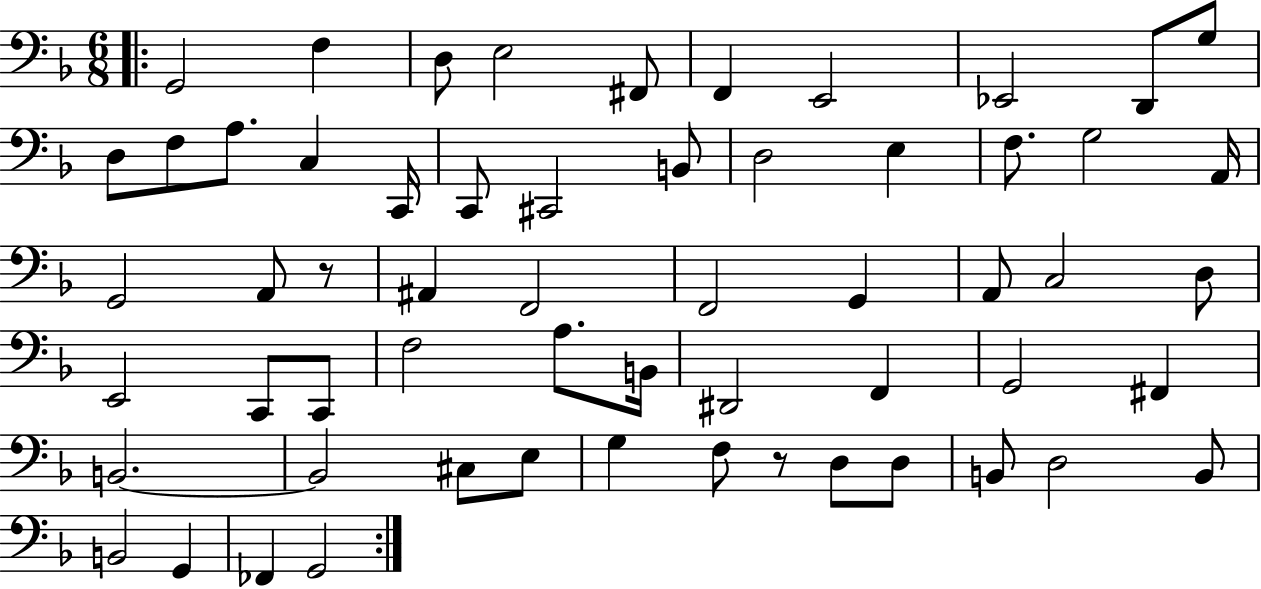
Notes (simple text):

G2/h F3/q D3/e E3/h F#2/e F2/q E2/h Eb2/h D2/e G3/e D3/e F3/e A3/e. C3/q C2/s C2/e C#2/h B2/e D3/h E3/q F3/e. G3/h A2/s G2/h A2/e R/e A#2/q F2/h F2/h G2/q A2/e C3/h D3/e E2/h C2/e C2/e F3/h A3/e. B2/s D#2/h F2/q G2/h F#2/q B2/h. B2/h C#3/e E3/e G3/q F3/e R/e D3/e D3/e B2/e D3/h B2/e B2/h G2/q Fb2/q G2/h